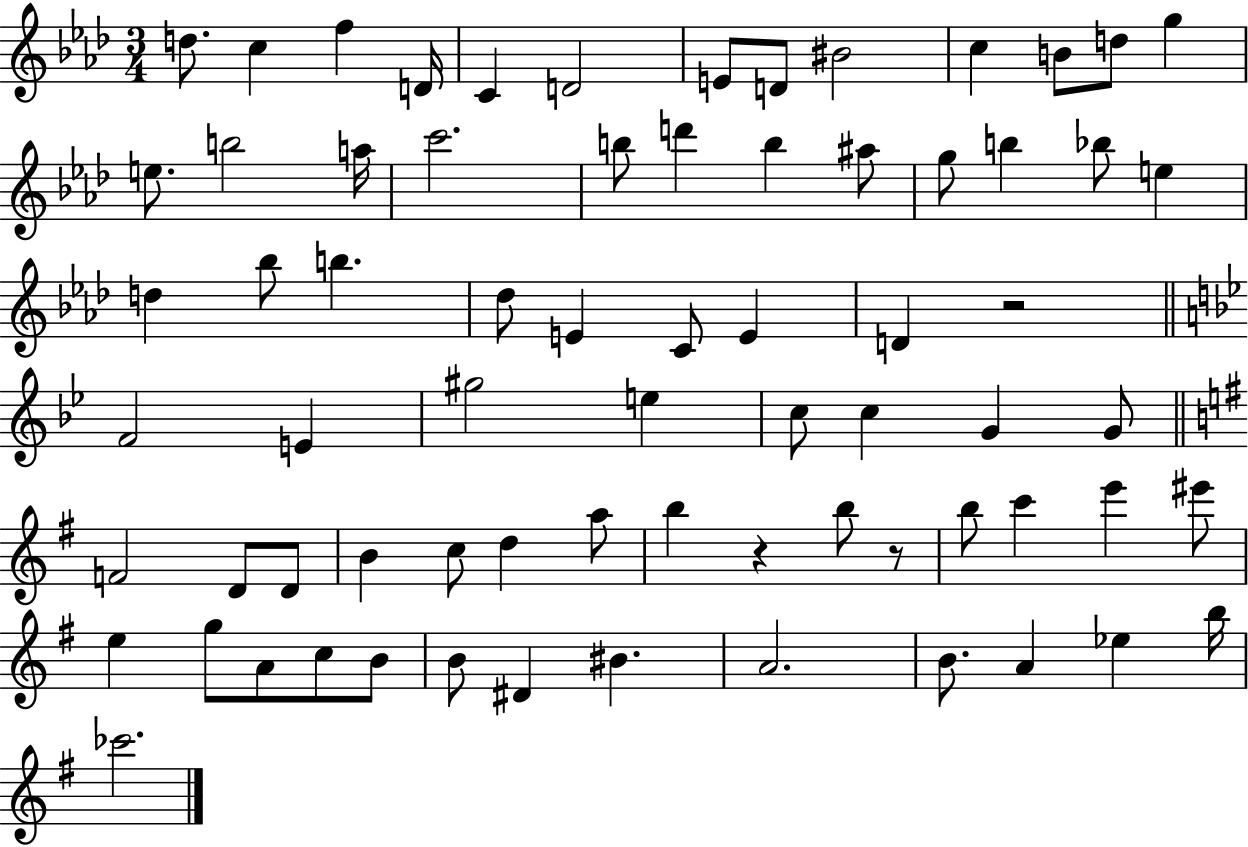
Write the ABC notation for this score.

X:1
T:
M:3/4
L:1/8
K:Ab
=d3/2 c2 f2 =D/2 | C2 =D4 | =E =D ^B4 | c2 =B =d g2 |
=e3/2 =b4 =a/2 | c'6 | =b =d'2 =b2 ^a | g =b2 _b =e2 |
=d2 b =b3 | d =E2 C =E2 | =D2 z4 ||
K:Bb
F4 =E2 | ^g4 =e2 | c c2 G2 G ||
K:Em
=F4 D D | B2 c d2 a | b2 z2 b z | b c'2 e'2 ^e' |
e2 g A c B | B ^D2 ^B3 | A6 | B3/2 A2 _e2 b/2 |
_c'6 |]